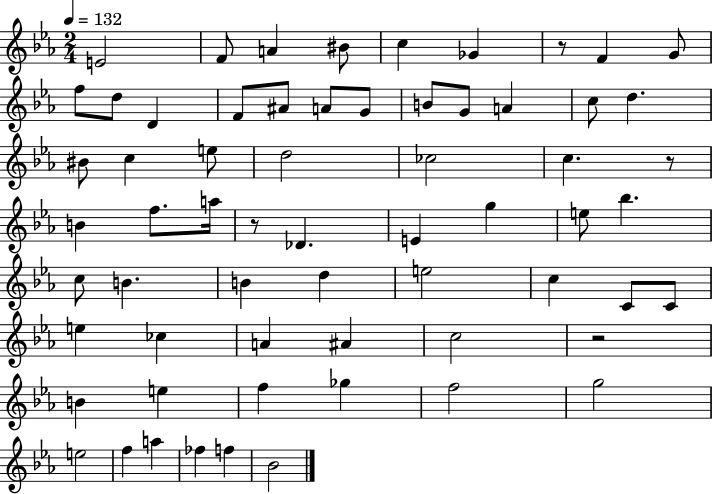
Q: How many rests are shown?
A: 4